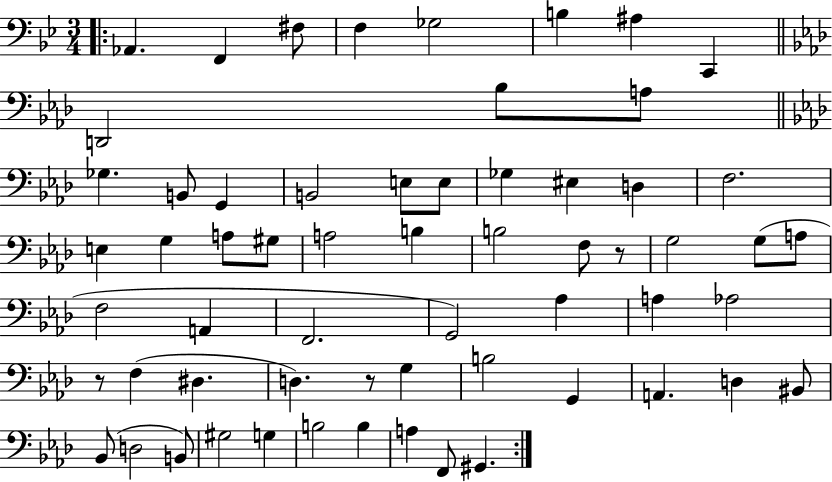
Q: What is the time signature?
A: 3/4